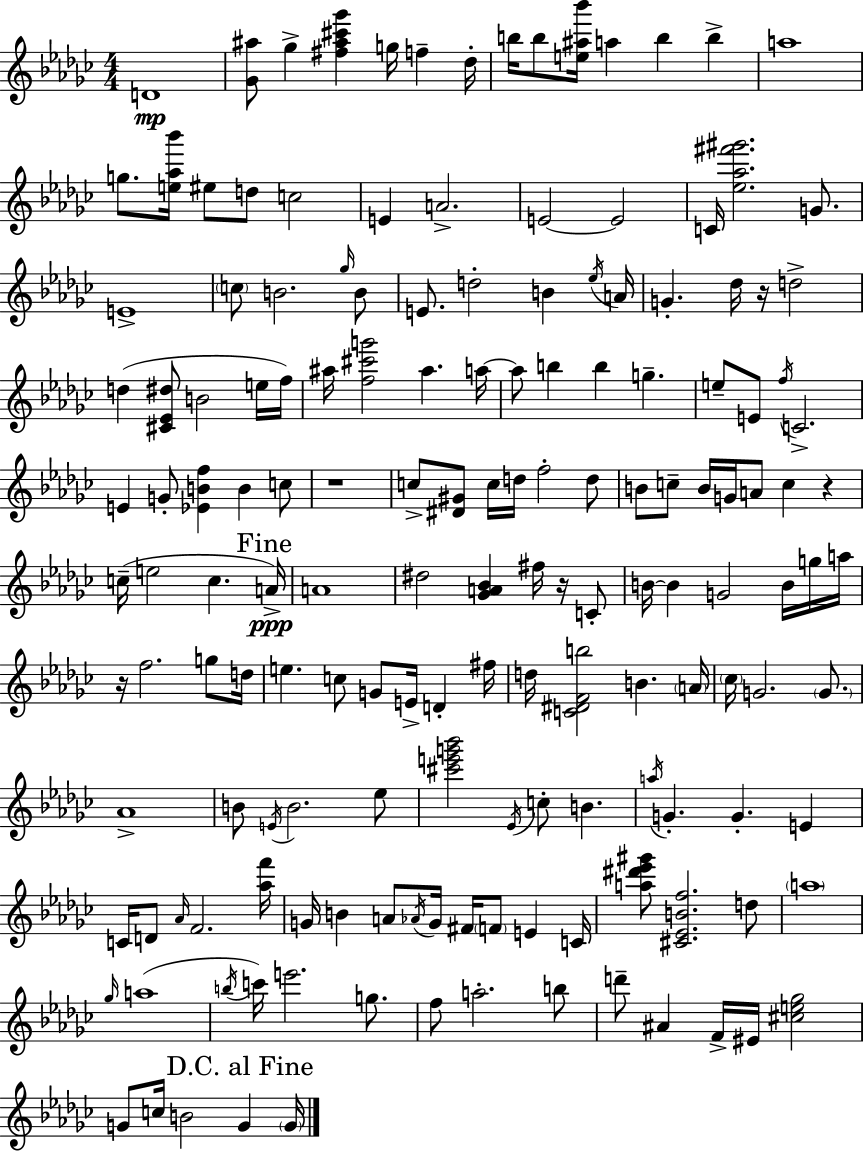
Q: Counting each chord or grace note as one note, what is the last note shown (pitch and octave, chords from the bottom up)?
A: G4